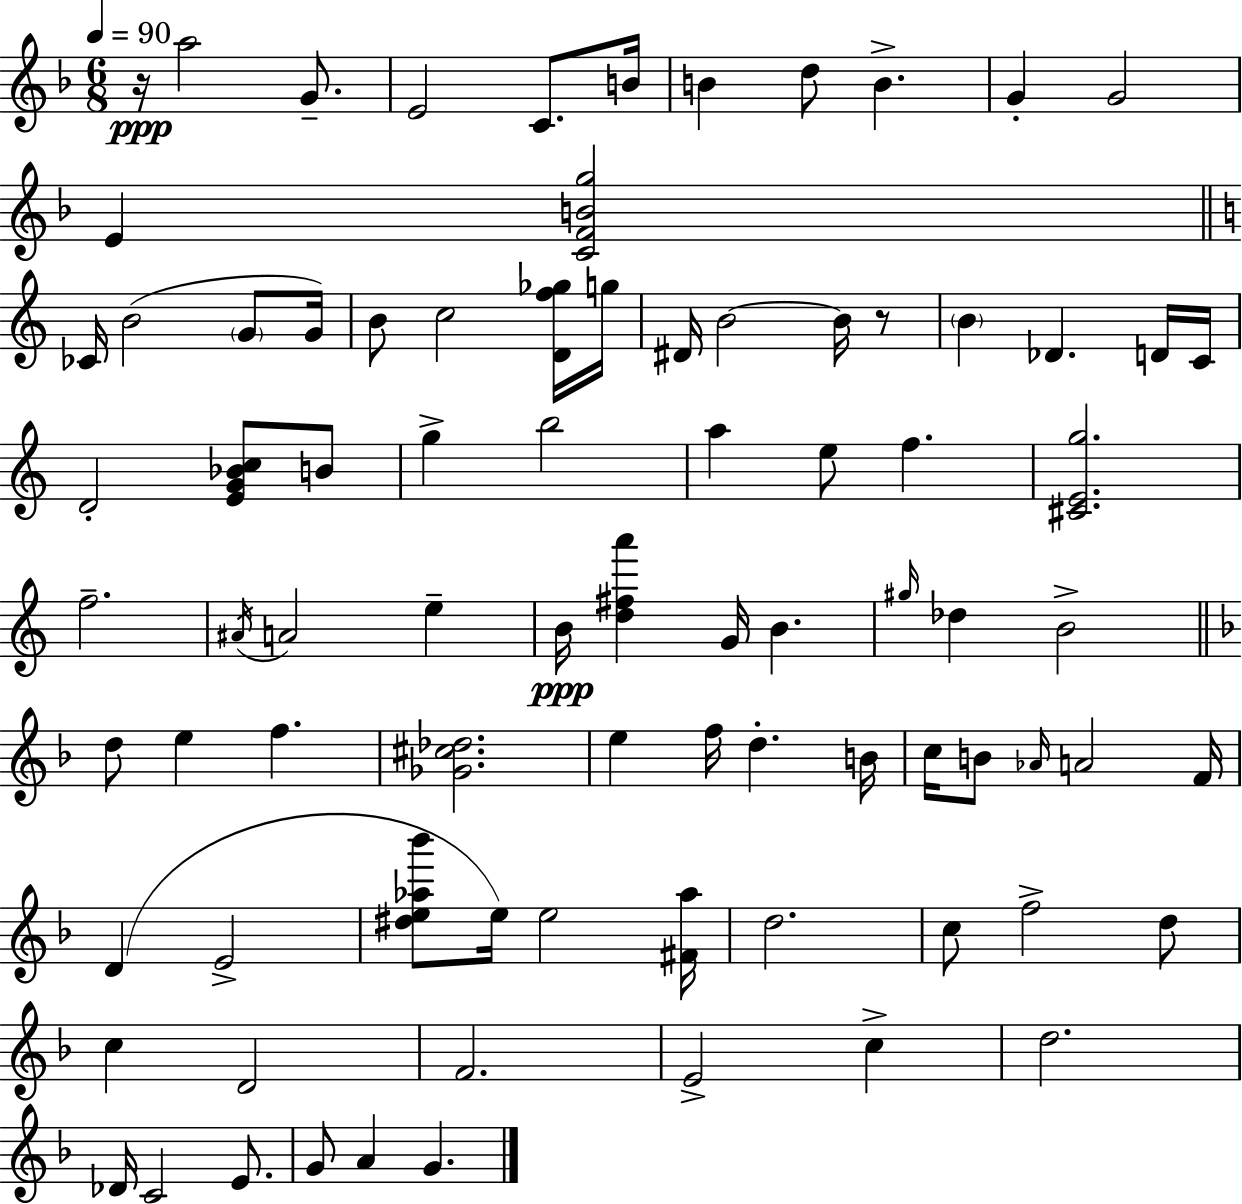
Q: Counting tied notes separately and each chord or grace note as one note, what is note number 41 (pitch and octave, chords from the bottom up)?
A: B4